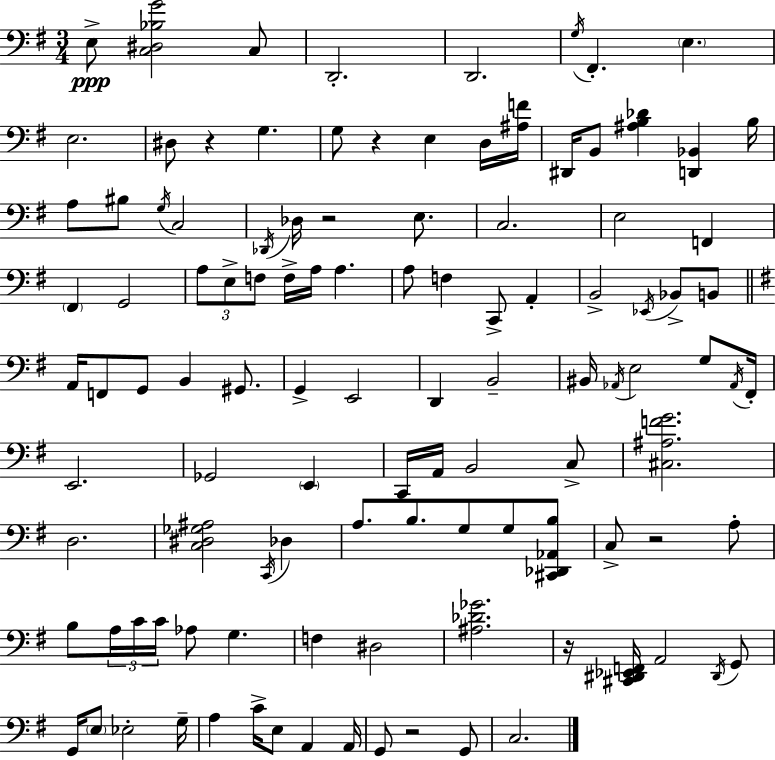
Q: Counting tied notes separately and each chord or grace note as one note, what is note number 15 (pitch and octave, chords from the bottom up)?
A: [A#3,F4]